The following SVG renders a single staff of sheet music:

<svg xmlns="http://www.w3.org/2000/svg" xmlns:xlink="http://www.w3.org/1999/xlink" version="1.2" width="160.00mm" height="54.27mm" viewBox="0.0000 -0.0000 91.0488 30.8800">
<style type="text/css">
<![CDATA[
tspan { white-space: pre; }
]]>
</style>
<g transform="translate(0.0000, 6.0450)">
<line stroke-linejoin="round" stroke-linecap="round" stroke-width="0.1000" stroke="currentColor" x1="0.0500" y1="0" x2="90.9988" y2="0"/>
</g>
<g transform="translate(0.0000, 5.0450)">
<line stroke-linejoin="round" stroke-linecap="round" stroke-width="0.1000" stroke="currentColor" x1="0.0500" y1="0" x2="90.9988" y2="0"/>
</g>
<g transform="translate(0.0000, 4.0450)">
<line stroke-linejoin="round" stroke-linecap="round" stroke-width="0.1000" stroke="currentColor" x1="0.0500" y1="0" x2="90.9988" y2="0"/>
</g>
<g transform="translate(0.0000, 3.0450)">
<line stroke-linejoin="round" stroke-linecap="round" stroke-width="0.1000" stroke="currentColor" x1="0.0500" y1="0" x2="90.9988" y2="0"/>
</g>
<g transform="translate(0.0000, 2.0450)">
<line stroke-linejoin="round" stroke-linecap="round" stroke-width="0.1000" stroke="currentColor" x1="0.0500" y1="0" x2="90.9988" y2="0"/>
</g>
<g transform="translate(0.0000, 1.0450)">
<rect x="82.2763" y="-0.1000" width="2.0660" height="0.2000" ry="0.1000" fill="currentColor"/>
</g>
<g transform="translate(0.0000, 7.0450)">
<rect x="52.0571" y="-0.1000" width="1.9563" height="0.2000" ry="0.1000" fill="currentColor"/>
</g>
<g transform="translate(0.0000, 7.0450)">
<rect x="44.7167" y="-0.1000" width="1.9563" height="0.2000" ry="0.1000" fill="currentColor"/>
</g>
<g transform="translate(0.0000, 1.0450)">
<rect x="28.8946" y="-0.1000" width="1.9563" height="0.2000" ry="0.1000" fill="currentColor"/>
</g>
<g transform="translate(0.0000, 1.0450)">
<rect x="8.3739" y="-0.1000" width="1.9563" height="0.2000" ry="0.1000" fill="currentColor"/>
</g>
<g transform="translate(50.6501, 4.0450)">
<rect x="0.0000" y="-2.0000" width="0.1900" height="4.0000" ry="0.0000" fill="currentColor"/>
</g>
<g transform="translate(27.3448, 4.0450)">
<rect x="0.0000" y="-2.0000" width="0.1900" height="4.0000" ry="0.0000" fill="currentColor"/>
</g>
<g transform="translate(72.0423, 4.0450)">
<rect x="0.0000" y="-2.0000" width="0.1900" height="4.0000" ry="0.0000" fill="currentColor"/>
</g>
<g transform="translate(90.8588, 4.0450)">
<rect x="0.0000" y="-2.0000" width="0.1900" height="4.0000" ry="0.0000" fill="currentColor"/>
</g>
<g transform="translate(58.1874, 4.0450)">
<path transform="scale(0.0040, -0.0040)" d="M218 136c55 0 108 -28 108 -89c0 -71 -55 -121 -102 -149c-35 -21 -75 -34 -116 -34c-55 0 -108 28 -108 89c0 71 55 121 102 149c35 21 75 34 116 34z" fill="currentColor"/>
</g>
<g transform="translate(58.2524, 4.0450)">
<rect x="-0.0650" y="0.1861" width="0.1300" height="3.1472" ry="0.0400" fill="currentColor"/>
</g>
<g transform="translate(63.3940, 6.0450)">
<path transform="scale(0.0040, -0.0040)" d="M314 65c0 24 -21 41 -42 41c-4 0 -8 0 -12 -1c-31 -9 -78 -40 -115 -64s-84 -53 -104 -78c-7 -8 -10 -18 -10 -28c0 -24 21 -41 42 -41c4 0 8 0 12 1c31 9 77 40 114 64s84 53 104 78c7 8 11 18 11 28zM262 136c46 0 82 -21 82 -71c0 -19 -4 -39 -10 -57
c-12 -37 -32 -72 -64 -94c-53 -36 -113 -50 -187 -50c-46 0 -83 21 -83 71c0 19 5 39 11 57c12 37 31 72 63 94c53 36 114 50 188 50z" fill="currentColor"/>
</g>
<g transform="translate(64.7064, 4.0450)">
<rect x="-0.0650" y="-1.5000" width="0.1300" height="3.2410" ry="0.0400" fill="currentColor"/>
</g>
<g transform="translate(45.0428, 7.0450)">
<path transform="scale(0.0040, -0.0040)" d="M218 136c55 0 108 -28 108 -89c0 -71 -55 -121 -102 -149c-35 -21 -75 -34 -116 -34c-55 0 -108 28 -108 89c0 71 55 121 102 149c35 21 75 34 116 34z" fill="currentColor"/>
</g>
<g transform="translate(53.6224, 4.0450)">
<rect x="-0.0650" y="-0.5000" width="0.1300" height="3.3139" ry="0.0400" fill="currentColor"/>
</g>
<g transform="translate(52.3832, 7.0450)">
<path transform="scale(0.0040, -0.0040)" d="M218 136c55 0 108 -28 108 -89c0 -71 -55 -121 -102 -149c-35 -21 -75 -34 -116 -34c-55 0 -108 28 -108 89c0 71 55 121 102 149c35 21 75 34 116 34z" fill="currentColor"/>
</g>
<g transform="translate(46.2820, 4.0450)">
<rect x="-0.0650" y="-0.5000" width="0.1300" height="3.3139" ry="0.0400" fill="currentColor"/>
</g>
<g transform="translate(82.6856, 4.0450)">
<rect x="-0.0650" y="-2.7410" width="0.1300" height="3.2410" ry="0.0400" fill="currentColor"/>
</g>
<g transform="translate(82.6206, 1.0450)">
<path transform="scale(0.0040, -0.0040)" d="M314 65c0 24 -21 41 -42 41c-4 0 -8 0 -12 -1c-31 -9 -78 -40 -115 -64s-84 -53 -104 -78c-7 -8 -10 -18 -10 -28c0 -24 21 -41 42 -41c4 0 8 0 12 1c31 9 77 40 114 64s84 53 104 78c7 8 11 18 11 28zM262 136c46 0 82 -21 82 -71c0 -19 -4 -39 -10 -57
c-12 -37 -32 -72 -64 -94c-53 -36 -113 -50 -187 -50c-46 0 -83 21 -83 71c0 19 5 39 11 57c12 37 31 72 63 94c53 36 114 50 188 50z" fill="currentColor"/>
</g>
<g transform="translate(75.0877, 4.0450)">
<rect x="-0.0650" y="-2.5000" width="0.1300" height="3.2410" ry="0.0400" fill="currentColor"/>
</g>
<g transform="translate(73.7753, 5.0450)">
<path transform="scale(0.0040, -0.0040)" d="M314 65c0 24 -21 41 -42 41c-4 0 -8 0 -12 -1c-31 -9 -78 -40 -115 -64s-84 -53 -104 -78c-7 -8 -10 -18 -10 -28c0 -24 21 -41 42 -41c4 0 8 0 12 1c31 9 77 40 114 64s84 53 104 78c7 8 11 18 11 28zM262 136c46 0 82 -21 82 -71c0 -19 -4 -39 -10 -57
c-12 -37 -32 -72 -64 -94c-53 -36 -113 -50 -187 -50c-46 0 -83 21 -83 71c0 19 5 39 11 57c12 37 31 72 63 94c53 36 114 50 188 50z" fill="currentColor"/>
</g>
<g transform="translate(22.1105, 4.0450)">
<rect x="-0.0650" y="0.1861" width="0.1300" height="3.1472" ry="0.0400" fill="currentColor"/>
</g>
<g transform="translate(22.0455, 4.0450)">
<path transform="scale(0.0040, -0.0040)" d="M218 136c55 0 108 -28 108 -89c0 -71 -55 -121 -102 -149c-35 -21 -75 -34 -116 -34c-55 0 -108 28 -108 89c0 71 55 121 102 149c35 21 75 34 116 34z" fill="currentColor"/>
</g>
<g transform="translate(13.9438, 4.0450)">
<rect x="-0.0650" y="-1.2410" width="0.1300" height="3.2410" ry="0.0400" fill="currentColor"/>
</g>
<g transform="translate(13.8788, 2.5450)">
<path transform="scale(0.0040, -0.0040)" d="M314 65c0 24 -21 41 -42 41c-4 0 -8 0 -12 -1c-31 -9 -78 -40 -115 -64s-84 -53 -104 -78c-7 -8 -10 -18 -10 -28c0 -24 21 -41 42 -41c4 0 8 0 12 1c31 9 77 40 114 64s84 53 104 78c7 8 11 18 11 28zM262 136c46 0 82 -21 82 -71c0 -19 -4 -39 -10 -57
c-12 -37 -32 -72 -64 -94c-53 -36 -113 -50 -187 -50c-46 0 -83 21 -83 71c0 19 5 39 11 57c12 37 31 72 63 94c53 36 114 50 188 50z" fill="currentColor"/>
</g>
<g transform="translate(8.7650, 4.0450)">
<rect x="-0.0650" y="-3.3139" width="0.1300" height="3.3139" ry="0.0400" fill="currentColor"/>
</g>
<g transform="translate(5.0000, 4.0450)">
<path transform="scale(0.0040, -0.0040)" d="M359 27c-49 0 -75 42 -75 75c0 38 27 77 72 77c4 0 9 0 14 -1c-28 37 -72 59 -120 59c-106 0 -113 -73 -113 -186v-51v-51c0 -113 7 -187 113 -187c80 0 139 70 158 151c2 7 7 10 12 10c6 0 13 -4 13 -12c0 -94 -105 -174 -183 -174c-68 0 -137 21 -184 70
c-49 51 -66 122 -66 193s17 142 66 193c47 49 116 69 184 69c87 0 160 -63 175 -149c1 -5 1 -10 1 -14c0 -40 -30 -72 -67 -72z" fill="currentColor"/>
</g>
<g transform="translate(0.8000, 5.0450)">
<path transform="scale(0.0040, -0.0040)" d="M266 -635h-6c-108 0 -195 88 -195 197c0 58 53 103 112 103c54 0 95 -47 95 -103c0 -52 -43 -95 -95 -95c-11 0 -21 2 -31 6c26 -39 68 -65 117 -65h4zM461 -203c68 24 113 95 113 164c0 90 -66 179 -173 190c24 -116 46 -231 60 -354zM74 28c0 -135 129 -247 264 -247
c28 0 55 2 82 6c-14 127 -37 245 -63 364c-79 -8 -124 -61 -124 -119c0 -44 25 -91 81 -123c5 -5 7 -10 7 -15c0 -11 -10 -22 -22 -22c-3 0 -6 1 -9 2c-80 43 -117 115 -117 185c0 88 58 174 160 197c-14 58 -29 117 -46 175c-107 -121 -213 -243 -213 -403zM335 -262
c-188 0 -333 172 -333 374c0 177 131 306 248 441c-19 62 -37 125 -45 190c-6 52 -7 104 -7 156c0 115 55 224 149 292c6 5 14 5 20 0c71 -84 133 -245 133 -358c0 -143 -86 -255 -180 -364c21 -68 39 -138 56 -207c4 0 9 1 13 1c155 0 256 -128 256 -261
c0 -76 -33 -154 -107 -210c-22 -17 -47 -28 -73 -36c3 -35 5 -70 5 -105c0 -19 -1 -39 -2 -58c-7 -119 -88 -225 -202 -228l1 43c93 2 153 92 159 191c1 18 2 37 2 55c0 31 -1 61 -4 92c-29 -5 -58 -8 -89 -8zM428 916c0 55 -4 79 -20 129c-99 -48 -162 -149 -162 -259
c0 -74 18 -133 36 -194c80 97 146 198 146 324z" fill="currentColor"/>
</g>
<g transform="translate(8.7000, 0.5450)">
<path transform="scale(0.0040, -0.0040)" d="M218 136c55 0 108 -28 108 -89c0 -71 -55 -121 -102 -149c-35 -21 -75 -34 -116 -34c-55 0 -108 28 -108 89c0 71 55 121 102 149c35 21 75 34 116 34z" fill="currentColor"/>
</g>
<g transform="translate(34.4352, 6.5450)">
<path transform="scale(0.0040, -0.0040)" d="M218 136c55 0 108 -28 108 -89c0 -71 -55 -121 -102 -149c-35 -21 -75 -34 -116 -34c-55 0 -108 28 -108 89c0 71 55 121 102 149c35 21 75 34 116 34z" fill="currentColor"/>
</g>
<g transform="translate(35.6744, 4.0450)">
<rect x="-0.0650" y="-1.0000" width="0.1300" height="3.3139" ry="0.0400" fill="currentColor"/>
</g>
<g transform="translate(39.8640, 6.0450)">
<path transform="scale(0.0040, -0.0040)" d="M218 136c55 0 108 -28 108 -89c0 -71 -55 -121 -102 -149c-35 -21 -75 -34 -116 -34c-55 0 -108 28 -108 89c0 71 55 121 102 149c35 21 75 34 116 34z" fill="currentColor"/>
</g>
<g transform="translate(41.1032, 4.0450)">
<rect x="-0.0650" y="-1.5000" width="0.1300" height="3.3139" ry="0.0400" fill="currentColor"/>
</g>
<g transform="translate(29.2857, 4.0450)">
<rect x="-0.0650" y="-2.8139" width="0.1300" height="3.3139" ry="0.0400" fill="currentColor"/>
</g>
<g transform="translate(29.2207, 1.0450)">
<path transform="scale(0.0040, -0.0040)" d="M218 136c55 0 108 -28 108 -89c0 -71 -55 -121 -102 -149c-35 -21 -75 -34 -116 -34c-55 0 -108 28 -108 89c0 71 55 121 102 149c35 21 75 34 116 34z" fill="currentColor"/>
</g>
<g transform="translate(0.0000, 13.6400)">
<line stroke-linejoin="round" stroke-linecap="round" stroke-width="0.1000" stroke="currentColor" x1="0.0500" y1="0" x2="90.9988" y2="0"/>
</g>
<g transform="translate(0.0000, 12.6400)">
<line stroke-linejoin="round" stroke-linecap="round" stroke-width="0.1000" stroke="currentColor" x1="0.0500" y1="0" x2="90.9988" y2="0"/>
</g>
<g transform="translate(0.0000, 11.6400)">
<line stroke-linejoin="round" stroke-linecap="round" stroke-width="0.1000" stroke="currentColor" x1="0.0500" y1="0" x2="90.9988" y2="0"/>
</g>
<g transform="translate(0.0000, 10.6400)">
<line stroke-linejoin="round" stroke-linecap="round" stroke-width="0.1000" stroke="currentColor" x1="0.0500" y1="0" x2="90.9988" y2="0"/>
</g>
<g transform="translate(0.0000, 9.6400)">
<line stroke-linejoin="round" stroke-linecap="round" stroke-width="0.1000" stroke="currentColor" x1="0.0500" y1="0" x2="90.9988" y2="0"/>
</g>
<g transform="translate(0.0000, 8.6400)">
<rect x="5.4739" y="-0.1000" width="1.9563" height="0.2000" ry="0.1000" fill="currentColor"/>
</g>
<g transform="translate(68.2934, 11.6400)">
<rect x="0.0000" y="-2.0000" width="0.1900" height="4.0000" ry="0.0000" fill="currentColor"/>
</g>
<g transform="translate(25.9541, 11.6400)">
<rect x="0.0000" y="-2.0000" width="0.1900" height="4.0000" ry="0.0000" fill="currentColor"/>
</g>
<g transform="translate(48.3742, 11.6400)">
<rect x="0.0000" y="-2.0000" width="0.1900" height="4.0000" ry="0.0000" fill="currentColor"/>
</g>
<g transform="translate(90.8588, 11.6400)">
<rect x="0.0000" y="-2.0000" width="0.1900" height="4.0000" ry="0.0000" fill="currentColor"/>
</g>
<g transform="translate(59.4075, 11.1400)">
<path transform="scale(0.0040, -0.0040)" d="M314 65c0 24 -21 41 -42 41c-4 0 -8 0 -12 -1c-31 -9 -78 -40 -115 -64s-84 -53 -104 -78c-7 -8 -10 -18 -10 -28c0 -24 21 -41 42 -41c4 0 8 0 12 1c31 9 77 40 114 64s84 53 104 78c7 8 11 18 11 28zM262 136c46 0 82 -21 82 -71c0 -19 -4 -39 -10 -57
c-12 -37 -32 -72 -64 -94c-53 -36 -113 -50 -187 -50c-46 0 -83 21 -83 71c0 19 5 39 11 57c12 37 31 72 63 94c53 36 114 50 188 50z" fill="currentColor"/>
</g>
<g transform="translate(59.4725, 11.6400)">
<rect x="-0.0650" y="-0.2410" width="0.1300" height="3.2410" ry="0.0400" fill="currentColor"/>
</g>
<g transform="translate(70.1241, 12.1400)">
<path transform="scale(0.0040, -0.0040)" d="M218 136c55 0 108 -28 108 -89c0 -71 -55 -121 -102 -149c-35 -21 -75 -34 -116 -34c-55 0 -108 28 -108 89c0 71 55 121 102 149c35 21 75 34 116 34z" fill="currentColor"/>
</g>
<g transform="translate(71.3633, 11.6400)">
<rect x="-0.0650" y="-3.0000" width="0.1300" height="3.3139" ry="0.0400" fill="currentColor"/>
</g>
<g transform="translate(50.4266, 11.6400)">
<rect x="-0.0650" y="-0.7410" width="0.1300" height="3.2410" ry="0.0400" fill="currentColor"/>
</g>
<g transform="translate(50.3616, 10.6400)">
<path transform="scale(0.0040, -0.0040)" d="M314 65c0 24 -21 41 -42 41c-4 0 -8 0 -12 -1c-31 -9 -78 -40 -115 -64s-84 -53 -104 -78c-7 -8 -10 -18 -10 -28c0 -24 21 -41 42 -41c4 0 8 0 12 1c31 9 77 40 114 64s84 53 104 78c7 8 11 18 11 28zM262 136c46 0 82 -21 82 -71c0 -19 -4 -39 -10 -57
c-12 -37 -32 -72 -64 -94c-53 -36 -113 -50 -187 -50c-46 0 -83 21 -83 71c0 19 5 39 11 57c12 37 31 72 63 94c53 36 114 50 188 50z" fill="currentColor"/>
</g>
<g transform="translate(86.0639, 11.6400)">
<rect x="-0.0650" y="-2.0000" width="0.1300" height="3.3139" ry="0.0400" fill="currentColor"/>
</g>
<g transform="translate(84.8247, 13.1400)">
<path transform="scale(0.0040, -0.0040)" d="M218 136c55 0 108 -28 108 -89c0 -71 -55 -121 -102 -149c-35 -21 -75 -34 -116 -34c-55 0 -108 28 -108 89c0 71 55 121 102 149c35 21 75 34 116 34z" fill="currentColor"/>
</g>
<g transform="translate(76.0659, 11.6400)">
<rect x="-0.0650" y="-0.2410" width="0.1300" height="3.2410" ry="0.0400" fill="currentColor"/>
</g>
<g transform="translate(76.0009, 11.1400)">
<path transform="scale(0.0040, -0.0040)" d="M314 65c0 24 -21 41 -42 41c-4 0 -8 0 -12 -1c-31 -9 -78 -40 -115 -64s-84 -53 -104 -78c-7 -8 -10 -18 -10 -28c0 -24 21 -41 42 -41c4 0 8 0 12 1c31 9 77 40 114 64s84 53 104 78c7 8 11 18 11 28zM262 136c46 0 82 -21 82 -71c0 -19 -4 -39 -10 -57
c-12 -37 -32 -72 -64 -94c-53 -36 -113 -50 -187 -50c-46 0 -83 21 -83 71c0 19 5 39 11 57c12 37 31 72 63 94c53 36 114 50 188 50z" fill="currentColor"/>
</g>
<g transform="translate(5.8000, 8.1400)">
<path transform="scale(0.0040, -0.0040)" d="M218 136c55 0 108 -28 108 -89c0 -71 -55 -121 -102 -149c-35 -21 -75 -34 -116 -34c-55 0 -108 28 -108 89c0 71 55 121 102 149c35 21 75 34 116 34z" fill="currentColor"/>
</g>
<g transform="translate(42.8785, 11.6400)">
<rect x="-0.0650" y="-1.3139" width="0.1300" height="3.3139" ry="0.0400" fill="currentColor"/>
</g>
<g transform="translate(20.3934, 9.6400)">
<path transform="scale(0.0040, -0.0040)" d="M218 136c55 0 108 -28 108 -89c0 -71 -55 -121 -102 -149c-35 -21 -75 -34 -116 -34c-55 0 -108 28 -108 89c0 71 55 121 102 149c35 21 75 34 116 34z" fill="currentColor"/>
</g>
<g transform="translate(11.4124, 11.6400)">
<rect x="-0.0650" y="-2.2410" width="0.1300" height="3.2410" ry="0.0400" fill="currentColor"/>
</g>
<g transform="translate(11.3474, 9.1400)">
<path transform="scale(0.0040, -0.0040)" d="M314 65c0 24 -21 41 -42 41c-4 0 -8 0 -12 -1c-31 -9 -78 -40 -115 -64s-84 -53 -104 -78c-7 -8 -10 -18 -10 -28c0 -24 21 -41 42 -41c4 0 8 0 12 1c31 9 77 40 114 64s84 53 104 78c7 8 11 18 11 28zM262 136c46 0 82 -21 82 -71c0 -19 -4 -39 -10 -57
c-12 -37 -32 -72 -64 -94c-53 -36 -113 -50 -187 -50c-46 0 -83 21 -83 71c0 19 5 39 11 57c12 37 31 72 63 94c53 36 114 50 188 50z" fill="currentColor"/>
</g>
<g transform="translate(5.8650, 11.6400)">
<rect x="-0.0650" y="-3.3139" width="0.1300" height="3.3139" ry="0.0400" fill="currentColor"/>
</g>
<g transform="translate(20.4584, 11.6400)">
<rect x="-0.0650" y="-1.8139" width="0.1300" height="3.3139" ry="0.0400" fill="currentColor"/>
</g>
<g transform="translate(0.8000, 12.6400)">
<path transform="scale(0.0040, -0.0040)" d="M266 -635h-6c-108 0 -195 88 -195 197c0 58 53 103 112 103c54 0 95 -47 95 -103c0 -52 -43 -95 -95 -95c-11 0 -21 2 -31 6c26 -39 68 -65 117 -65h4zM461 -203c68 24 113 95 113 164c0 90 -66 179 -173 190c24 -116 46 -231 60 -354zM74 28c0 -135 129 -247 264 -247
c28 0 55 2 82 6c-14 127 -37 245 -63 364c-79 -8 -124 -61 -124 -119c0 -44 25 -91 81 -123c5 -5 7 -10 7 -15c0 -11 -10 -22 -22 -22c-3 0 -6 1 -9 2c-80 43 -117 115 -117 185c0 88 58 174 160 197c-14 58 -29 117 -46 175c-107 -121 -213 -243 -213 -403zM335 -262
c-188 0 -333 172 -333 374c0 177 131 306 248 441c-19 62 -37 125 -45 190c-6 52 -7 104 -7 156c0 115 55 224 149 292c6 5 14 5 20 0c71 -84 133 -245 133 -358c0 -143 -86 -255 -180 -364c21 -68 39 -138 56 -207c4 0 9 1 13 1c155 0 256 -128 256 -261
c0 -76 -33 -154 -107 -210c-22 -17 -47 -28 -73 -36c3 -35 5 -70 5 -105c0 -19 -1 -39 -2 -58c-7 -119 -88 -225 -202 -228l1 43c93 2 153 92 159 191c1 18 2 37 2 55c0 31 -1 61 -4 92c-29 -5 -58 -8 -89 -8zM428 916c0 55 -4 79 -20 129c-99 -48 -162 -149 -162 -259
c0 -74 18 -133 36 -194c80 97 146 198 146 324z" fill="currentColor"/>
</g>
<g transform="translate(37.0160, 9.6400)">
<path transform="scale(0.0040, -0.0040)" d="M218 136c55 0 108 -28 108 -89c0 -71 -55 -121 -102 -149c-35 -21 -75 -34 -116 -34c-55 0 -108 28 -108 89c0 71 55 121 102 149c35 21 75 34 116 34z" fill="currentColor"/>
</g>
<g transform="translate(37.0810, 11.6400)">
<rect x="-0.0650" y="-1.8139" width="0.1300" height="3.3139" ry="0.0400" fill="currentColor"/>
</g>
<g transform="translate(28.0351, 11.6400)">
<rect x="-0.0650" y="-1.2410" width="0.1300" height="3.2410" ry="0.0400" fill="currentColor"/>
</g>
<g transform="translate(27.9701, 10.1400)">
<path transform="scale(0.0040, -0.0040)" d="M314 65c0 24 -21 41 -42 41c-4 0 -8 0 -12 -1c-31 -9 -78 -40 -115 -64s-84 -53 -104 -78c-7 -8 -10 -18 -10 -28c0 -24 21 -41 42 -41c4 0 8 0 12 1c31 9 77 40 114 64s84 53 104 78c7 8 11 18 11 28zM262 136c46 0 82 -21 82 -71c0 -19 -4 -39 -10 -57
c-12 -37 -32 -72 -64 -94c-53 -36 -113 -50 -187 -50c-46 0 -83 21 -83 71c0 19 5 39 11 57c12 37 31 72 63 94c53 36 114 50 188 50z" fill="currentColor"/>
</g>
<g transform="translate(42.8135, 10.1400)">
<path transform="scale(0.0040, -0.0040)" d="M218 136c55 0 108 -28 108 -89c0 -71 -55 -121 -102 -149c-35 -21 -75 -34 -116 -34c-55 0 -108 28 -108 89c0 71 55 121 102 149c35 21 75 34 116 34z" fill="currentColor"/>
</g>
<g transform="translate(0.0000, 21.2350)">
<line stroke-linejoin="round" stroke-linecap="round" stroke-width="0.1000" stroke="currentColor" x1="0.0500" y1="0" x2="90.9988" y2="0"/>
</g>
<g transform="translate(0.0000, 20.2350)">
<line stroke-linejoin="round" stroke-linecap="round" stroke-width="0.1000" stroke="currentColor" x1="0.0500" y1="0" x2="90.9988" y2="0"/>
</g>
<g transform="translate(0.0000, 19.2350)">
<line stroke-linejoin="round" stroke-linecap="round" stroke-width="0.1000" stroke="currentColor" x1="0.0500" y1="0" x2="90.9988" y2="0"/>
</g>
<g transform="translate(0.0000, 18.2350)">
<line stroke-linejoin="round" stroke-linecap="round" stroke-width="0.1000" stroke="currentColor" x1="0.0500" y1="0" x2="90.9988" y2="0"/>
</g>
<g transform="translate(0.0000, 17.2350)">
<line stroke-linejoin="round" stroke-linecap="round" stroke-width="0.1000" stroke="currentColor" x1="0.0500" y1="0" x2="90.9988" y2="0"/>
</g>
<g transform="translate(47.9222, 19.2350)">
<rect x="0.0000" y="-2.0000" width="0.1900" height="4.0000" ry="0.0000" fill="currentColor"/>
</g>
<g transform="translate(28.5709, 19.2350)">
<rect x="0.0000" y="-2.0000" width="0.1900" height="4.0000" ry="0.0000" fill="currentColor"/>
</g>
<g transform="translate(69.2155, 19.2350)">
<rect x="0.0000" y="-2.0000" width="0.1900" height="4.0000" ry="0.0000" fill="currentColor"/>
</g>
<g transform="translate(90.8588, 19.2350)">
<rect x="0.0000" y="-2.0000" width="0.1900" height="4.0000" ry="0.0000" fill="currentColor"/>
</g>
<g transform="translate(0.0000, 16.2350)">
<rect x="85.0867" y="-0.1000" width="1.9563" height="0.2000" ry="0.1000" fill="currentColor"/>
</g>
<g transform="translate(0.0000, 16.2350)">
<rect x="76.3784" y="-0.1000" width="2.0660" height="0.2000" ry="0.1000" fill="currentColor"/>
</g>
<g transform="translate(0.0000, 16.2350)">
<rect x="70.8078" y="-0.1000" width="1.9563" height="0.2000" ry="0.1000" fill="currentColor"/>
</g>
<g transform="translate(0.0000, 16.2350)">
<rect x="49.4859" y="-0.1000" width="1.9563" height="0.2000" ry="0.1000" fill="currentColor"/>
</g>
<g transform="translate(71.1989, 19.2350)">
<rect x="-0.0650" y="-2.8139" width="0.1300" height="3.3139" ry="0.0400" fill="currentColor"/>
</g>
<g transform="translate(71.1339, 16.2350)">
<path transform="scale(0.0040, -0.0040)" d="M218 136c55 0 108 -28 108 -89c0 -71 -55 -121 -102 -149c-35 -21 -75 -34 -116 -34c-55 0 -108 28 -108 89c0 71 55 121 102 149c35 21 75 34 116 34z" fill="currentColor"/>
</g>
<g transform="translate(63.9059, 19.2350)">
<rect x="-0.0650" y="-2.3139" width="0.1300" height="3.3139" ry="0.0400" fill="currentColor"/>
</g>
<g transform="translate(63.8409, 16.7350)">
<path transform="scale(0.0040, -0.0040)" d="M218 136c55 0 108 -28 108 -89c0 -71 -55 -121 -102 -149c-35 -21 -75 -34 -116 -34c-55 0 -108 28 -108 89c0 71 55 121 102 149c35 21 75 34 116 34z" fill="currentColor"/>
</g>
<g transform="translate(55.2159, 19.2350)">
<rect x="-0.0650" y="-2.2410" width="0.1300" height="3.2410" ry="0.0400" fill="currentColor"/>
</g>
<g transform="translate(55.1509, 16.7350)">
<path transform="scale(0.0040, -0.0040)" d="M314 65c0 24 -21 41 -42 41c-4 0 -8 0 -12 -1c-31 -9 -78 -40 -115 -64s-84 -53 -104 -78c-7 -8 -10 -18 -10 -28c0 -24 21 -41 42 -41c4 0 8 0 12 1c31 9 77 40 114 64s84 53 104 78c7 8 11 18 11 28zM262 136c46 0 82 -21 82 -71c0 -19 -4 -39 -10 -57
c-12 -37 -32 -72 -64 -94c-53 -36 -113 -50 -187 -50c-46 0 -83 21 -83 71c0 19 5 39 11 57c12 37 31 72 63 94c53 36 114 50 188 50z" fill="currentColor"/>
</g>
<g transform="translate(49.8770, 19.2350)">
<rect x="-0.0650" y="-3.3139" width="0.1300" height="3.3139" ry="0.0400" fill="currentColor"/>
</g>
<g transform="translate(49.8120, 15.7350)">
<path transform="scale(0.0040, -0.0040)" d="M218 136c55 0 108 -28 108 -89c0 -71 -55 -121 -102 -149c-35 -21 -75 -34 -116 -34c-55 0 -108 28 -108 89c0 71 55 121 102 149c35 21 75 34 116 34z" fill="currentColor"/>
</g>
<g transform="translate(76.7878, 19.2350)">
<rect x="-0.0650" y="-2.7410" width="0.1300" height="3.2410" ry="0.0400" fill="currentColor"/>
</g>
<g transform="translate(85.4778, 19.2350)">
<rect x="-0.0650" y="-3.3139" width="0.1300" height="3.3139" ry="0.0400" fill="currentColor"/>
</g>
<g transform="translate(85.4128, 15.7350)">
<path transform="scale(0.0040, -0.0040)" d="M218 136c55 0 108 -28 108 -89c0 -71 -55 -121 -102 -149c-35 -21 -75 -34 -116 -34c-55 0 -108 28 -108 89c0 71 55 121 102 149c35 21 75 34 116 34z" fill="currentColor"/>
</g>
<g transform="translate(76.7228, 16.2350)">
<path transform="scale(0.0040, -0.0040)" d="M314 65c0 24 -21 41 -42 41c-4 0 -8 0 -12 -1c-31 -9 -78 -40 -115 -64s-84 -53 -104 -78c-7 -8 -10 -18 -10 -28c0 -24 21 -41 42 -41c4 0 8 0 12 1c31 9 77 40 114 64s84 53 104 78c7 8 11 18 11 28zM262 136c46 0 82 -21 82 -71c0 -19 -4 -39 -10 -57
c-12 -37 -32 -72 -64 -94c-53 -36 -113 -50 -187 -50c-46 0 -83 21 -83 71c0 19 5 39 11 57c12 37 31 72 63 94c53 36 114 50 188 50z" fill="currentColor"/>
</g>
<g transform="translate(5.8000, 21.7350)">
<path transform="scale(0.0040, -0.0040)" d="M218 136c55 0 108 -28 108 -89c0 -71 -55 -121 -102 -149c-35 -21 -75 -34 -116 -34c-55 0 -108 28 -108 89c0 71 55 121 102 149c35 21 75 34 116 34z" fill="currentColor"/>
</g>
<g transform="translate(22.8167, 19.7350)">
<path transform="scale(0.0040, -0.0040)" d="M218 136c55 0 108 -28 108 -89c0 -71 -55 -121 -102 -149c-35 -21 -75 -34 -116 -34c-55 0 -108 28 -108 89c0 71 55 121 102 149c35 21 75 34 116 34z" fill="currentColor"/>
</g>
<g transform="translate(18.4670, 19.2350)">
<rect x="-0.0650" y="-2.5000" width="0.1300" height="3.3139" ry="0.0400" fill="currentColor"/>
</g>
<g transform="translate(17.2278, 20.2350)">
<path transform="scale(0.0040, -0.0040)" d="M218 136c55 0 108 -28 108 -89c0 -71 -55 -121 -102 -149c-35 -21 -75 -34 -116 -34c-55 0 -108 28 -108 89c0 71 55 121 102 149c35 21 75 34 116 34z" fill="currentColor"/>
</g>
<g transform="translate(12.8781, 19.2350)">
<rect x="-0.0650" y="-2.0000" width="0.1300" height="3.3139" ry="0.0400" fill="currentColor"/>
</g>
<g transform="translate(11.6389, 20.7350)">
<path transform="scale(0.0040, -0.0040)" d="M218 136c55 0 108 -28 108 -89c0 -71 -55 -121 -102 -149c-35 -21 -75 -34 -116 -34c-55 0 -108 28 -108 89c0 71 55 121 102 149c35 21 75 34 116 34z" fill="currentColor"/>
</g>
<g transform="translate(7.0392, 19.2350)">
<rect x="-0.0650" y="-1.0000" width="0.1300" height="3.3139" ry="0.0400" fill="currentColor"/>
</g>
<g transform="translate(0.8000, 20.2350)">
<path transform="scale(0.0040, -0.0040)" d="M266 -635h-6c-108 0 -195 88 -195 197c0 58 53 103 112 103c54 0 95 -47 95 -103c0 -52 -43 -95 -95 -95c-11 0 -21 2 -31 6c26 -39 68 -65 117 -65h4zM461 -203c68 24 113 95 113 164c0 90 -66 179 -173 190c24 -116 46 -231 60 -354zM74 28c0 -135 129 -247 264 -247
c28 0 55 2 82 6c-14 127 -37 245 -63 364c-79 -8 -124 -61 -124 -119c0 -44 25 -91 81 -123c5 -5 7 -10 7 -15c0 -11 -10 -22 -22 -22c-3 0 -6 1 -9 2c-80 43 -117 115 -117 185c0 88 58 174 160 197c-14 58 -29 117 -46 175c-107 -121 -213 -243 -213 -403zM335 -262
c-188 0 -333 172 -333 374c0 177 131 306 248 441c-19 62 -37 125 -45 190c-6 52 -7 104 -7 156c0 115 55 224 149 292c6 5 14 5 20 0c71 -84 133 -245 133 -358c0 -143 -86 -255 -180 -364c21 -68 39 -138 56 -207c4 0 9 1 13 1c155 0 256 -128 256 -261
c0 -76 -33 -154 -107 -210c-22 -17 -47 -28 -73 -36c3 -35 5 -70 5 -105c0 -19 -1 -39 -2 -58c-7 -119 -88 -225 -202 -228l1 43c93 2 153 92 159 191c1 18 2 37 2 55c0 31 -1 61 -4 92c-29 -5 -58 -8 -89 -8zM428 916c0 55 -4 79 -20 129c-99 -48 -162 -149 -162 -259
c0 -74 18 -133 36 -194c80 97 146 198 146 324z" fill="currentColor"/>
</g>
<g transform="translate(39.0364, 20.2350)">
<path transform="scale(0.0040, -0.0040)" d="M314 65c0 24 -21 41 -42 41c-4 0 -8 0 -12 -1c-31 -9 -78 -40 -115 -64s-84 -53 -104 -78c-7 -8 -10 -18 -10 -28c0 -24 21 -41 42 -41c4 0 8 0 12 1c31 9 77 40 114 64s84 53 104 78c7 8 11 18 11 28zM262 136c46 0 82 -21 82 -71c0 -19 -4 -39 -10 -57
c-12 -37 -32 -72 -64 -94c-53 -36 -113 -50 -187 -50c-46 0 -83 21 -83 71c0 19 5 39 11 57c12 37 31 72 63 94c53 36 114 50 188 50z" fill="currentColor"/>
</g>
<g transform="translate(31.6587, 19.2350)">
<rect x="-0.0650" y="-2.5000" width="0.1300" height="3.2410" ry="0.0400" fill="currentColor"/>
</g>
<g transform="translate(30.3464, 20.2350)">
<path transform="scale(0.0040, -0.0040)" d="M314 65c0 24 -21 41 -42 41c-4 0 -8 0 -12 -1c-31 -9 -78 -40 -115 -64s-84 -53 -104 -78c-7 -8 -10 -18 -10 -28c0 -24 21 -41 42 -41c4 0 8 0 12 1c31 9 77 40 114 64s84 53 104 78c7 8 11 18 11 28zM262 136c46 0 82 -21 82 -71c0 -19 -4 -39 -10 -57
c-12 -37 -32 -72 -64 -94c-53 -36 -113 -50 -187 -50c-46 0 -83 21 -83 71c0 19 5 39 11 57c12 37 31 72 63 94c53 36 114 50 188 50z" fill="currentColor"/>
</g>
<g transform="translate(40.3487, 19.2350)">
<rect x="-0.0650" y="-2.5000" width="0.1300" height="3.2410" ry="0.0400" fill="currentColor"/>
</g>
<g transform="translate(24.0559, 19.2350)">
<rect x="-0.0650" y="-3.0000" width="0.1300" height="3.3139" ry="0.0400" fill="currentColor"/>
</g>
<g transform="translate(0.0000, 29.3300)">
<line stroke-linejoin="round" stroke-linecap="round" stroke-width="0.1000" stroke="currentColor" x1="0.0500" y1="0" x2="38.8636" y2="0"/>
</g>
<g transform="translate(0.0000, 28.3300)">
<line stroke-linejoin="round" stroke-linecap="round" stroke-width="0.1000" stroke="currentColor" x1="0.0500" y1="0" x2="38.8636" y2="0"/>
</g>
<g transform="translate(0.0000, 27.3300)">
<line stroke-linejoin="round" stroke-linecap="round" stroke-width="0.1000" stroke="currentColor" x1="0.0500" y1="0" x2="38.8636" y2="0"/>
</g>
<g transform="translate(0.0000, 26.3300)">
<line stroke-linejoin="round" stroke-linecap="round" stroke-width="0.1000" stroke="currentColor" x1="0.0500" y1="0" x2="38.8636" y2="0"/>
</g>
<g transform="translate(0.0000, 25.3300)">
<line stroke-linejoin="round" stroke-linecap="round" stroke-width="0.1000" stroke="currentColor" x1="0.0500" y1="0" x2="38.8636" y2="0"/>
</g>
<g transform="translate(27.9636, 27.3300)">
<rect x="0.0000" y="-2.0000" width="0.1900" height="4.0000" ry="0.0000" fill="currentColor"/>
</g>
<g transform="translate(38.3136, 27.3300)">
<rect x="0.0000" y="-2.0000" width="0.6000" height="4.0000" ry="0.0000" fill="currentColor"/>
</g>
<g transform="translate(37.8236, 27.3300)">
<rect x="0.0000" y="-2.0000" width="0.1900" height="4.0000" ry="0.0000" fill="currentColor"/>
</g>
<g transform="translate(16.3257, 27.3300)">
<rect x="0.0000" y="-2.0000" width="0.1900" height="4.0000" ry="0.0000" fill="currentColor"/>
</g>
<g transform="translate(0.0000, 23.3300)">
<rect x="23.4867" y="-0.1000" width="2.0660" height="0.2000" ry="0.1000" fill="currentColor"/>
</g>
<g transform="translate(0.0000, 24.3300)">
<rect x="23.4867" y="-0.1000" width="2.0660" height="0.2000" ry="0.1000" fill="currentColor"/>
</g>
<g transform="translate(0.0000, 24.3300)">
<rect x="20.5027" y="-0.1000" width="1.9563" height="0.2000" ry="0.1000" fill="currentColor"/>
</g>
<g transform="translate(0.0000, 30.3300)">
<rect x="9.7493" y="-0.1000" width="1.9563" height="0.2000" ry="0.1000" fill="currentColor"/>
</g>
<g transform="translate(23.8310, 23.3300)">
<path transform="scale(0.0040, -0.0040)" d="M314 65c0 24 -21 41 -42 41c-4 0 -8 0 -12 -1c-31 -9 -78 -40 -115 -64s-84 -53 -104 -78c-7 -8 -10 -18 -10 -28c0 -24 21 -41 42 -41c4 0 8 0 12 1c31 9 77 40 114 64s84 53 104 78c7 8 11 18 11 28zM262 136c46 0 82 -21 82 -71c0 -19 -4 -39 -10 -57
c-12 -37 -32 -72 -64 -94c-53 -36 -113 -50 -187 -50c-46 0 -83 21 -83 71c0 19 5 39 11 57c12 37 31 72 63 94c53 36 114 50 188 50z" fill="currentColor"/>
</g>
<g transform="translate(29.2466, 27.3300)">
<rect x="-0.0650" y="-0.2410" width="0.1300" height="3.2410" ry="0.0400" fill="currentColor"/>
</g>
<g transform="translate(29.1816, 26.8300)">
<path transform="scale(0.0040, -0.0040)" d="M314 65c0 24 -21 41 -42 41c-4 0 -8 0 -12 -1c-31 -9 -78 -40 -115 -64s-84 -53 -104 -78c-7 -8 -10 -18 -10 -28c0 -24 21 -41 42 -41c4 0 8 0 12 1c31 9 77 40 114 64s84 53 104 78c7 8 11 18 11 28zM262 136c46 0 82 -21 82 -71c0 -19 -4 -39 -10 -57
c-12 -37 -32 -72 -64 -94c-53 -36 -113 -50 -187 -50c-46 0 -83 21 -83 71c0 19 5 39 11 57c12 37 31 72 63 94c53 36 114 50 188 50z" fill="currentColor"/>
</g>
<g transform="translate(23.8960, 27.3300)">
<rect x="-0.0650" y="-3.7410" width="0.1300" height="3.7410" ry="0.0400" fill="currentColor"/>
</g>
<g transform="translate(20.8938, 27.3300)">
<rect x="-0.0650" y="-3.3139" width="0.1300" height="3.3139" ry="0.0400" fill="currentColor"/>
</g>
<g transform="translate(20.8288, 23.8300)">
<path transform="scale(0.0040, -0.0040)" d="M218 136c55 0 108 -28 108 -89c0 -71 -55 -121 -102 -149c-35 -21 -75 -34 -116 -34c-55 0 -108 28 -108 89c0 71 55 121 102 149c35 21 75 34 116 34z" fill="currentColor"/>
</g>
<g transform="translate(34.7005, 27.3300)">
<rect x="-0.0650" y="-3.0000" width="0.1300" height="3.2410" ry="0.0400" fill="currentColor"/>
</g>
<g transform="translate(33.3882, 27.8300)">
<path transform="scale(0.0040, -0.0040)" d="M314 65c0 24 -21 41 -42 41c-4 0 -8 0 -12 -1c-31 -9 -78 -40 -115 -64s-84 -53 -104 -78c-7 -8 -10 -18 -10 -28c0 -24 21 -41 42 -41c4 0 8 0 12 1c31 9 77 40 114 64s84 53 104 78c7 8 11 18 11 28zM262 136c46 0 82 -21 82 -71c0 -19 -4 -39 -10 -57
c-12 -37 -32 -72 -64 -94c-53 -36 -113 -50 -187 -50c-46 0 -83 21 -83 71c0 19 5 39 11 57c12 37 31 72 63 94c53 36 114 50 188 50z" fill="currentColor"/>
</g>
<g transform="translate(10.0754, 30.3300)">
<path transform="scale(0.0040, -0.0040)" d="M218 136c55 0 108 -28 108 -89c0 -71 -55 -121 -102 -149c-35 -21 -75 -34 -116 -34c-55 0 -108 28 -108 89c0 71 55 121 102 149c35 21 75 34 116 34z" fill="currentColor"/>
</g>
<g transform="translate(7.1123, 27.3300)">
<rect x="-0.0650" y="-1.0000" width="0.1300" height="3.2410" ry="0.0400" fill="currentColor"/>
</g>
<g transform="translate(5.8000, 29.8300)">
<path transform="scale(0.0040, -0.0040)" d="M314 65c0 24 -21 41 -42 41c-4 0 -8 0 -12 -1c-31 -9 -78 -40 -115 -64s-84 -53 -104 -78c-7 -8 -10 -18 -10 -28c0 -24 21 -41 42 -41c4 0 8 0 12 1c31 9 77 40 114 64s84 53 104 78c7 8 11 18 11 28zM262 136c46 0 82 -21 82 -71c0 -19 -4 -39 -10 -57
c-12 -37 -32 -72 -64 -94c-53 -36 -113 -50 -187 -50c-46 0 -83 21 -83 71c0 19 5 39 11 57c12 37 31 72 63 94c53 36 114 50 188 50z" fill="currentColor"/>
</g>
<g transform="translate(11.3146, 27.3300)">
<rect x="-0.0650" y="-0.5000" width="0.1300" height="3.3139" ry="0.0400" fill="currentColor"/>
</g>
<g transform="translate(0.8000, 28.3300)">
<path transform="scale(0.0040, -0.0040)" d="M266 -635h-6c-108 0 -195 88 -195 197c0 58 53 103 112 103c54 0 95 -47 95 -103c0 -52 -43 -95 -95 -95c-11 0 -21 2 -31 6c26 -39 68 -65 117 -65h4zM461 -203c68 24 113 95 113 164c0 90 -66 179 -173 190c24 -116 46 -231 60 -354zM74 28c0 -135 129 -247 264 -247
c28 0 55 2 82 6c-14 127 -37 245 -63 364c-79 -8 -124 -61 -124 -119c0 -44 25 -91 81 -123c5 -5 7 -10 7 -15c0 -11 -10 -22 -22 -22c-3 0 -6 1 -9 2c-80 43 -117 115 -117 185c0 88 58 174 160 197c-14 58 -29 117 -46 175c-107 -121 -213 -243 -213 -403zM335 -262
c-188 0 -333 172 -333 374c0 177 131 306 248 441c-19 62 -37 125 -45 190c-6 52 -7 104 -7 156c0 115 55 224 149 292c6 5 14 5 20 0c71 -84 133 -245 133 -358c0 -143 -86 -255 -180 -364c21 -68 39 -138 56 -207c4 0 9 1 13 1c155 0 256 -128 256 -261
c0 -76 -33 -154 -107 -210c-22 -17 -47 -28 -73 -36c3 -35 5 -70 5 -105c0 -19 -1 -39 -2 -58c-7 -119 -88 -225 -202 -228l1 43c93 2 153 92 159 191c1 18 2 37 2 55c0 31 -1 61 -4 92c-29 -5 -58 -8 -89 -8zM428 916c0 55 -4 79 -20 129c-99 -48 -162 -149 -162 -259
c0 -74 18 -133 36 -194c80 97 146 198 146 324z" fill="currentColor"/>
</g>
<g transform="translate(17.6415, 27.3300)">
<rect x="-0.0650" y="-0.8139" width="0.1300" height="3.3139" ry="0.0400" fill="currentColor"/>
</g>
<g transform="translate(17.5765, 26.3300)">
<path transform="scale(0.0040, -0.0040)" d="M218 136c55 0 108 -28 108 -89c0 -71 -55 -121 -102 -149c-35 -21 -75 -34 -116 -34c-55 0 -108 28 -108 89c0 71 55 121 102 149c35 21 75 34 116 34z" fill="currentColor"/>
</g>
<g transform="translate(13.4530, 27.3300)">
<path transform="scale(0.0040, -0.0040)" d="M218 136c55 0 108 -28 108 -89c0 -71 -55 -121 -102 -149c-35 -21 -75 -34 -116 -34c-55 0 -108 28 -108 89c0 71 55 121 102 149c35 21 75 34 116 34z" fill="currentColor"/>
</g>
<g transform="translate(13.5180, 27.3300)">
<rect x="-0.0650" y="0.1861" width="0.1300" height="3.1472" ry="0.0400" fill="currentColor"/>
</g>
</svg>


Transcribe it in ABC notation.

X:1
T:
M:C
L:1/8
K:C
b2 e4 B2 | a2 D2 E2 C2 | C2 B2 E4 | G4 a4 |
b2 g4 f2 | e4 f2 e2 | d4 c4 | A2 c4 F2 |
D2 F2 G2 A2 | G4 G4 | b2 g4 g2 | a2 a4 b2 |
D4 C2 B2 | d2 b2 c'4 | c4 A4 |]